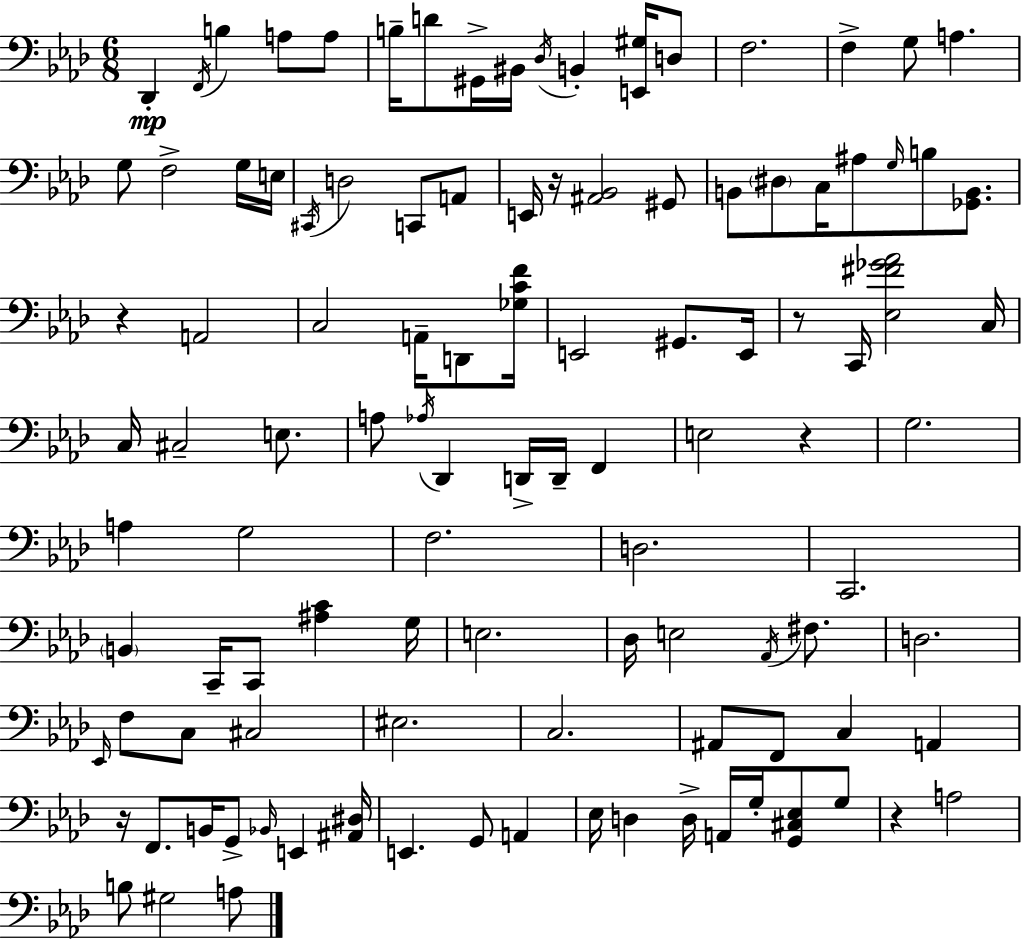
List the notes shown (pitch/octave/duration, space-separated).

Db2/q {F2/s} B3/q A3/e A3/e B3/s D4/e G#2/s B#2/s {Db3/s} B2/q [E2,G#3]/s D3/e F3/h. F3/q G3/e A3/q. G3/e F3/h G3/s E3/s {C#2/s} D3/h C2/e A2/e E2/s R/s [A#2,Bb2]/h G#2/e B2/e D#3/e C3/s A#3/e {G3/s} B3/e [Gb2,B2]/e. R/q A2/h C3/h A2/s D2/e [Gb3,C4,F4]/s E2/h G#2/e. E2/s R/e C2/s [Eb3,F#4,Gb4,Ab4]/h C3/s C3/s C#3/h E3/e. A3/e {Ab3/s} Db2/q D2/s D2/s F2/q E3/h R/q G3/h. A3/q G3/h F3/h. D3/h. C2/h. B2/q C2/s C2/e [A#3,C4]/q G3/s E3/h. Db3/s E3/h {Ab2/s} F#3/e. D3/h. {Eb2/s} F3/e C3/e C#3/h E#3/h. C3/h. A#2/e F2/e C3/q A2/q R/s F2/e. B2/s G2/e {Bb2/s} E2/q [A#2,D#3]/s E2/q. G2/e A2/q Eb3/s D3/q D3/s A2/s G3/s [G2,C#3,Eb3]/e G3/e R/q A3/h B3/e G#3/h A3/e